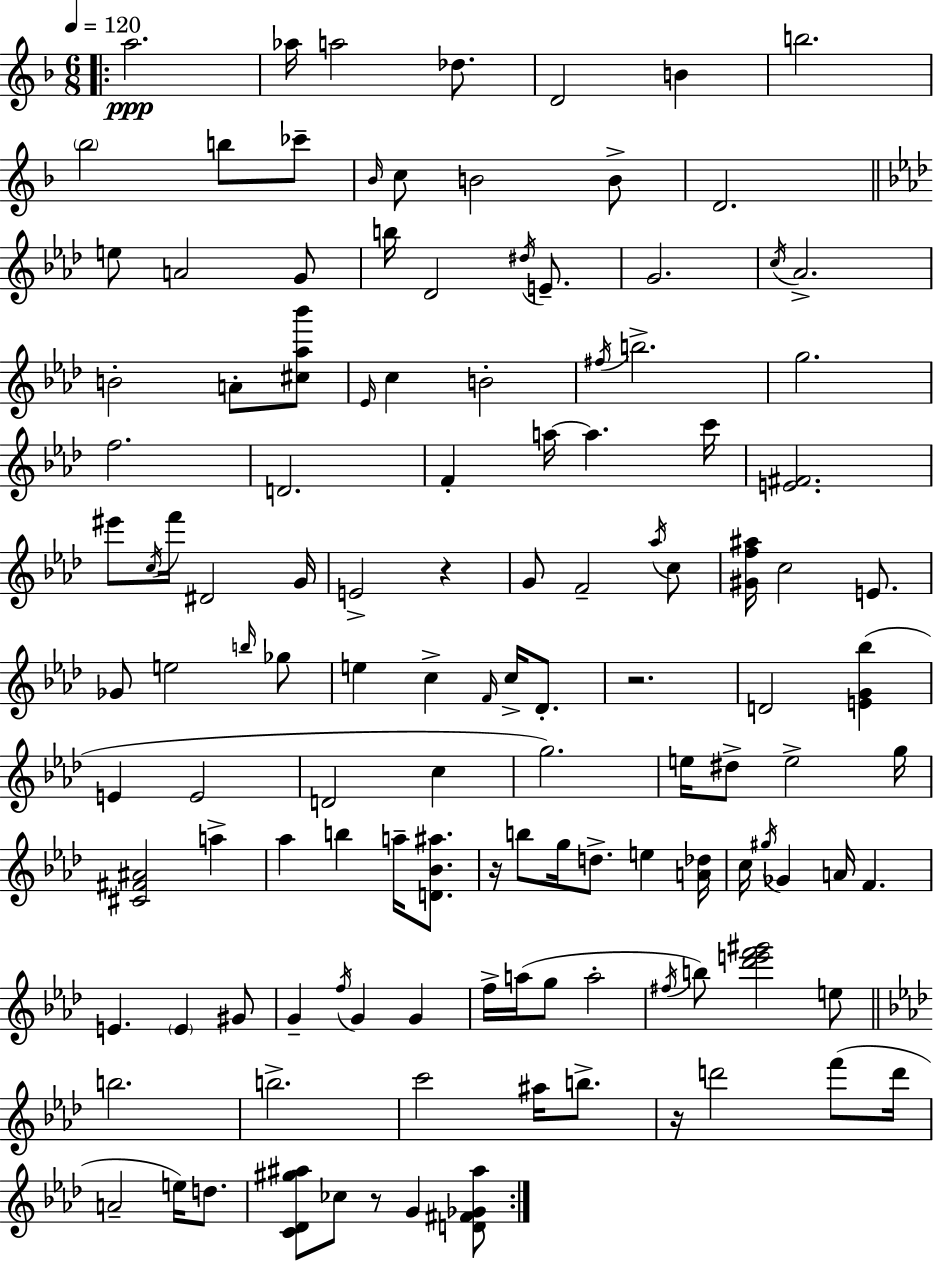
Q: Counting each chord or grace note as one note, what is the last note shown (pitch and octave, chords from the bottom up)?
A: [D4,F#4,Gb4,A#5]